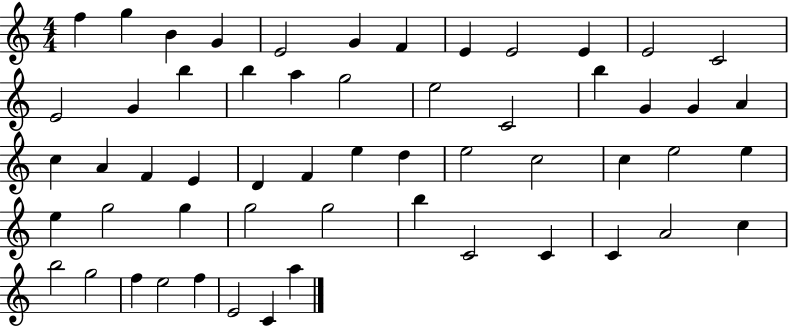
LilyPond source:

{
  \clef treble
  \numericTimeSignature
  \time 4/4
  \key c \major
  f''4 g''4 b'4 g'4 | e'2 g'4 f'4 | e'4 e'2 e'4 | e'2 c'2 | \break e'2 g'4 b''4 | b''4 a''4 g''2 | e''2 c'2 | b''4 g'4 g'4 a'4 | \break c''4 a'4 f'4 e'4 | d'4 f'4 e''4 d''4 | e''2 c''2 | c''4 e''2 e''4 | \break e''4 g''2 g''4 | g''2 g''2 | b''4 c'2 c'4 | c'4 a'2 c''4 | \break b''2 g''2 | f''4 e''2 f''4 | e'2 c'4 a''4 | \bar "|."
}